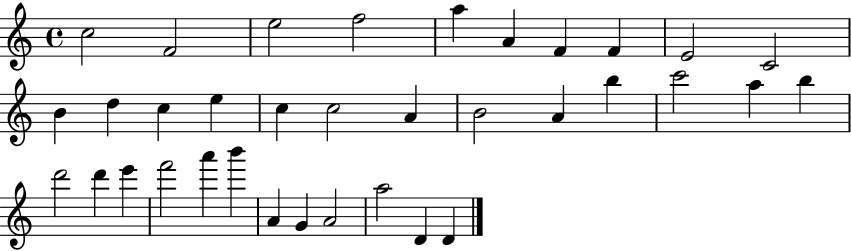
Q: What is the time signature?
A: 4/4